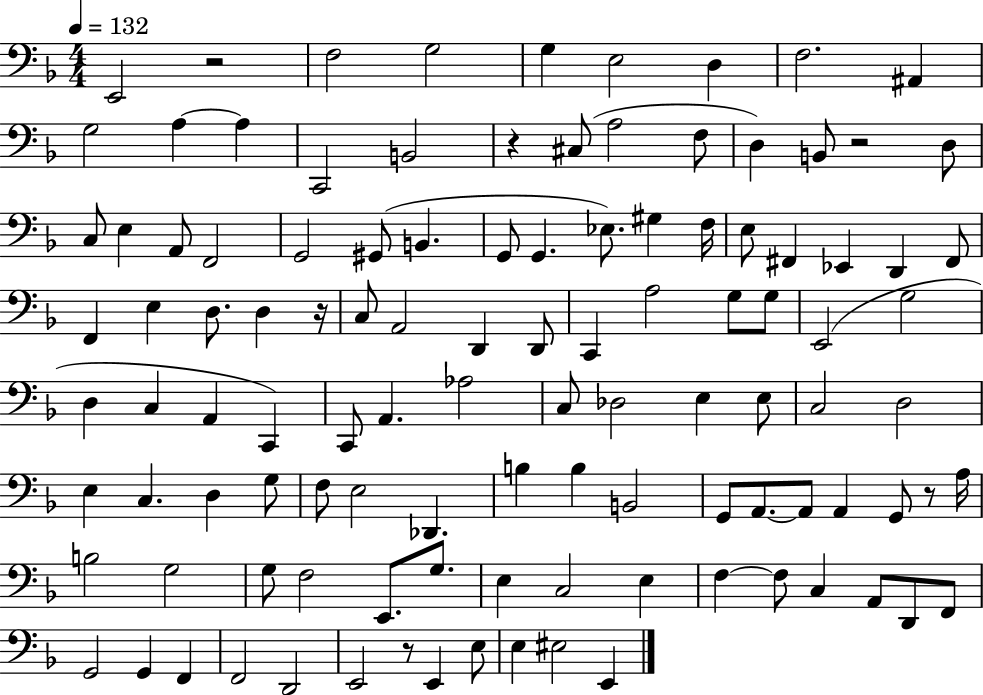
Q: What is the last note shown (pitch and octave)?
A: E2